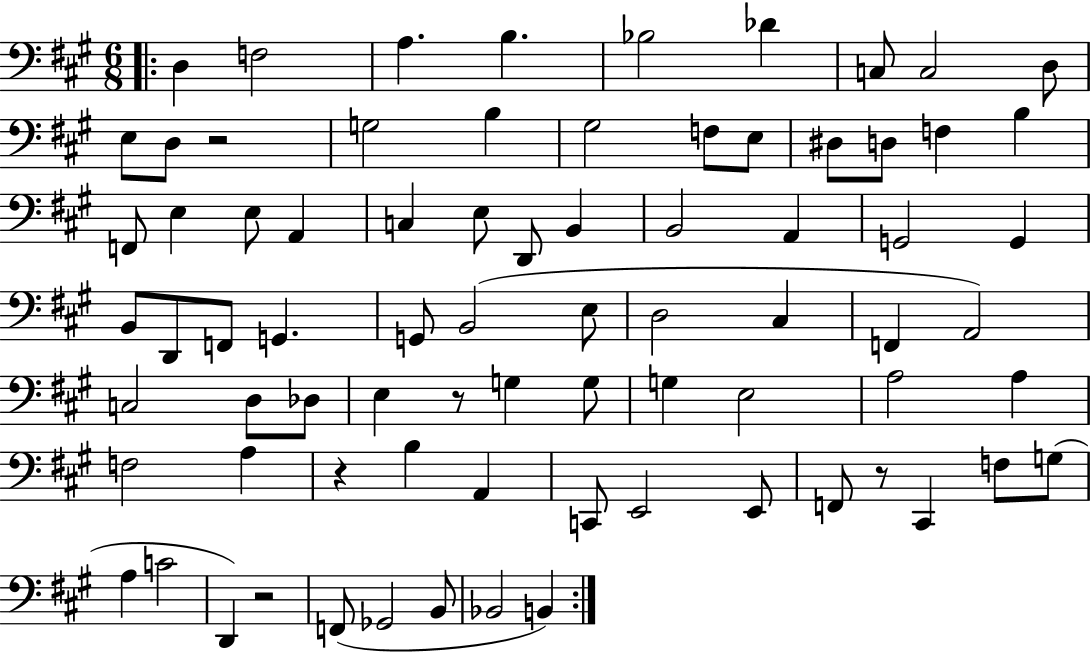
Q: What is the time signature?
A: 6/8